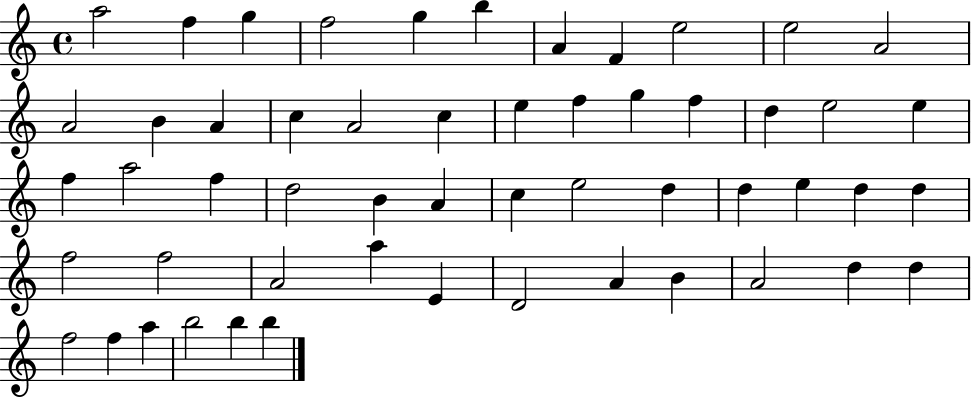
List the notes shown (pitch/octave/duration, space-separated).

A5/h F5/q G5/q F5/h G5/q B5/q A4/q F4/q E5/h E5/h A4/h A4/h B4/q A4/q C5/q A4/h C5/q E5/q F5/q G5/q F5/q D5/q E5/h E5/q F5/q A5/h F5/q D5/h B4/q A4/q C5/q E5/h D5/q D5/q E5/q D5/q D5/q F5/h F5/h A4/h A5/q E4/q D4/h A4/q B4/q A4/h D5/q D5/q F5/h F5/q A5/q B5/h B5/q B5/q